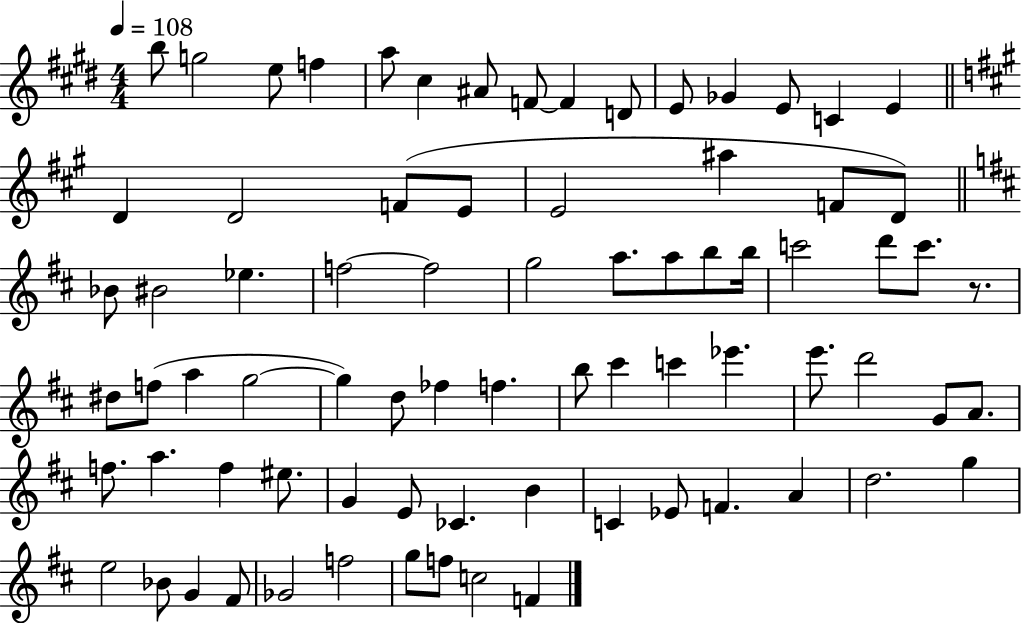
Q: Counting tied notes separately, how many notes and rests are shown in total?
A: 77